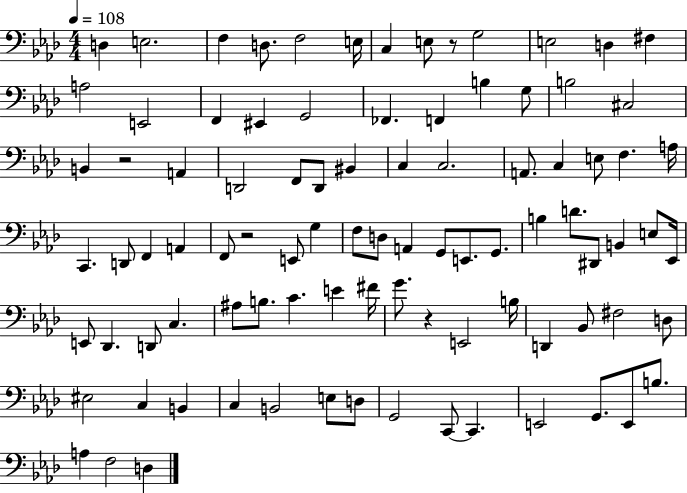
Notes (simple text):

D3/q E3/h. F3/q D3/e. F3/h E3/s C3/q E3/e R/e G3/h E3/h D3/q F#3/q A3/h E2/h F2/q E#2/q G2/h Fb2/q. F2/q B3/q G3/e B3/h C#3/h B2/q R/h A2/q D2/h F2/e D2/e B#2/q C3/q C3/h. A2/e. C3/q E3/e F3/q. A3/s C2/q. D2/e F2/q A2/q F2/e R/h E2/e G3/q F3/e D3/e A2/q G2/e E2/e. G2/e. B3/q D4/e. D#2/e B2/q E3/e Eb2/s E2/e Db2/q. D2/e C3/q. A#3/e B3/e. C4/q. E4/q F#4/s G4/e. R/q E2/h B3/s D2/q Bb2/e F#3/h D3/e E#3/h C3/q B2/q C3/q B2/h E3/e D3/e G2/h C2/e C2/q. E2/h G2/e. E2/e B3/e. A3/q F3/h D3/q